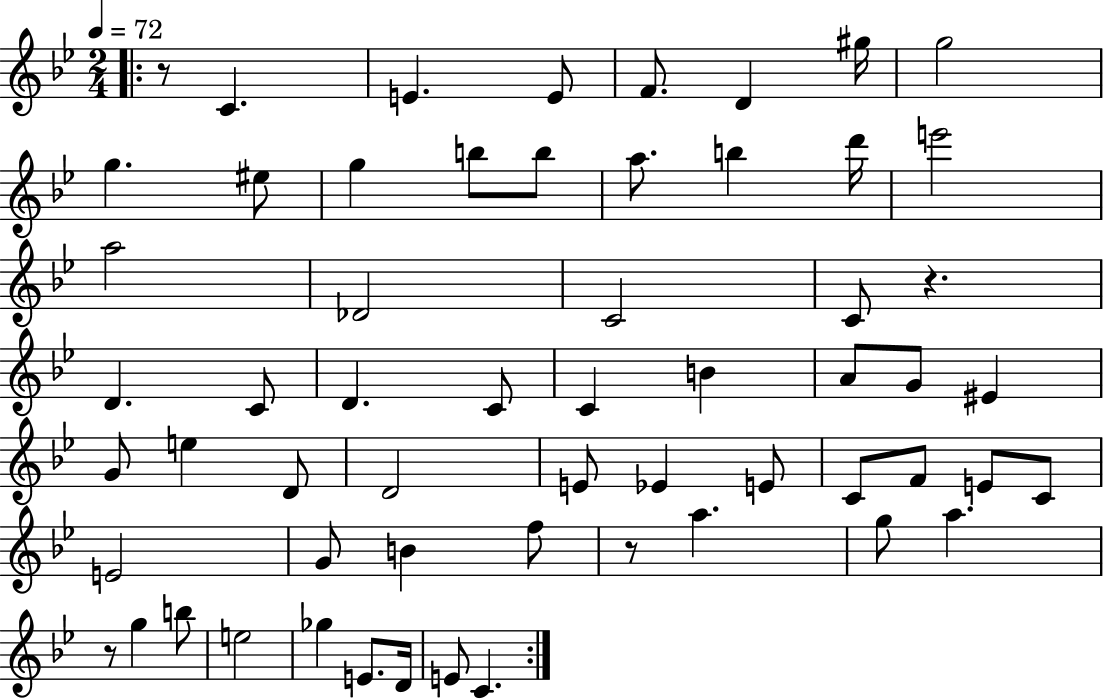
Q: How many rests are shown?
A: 4